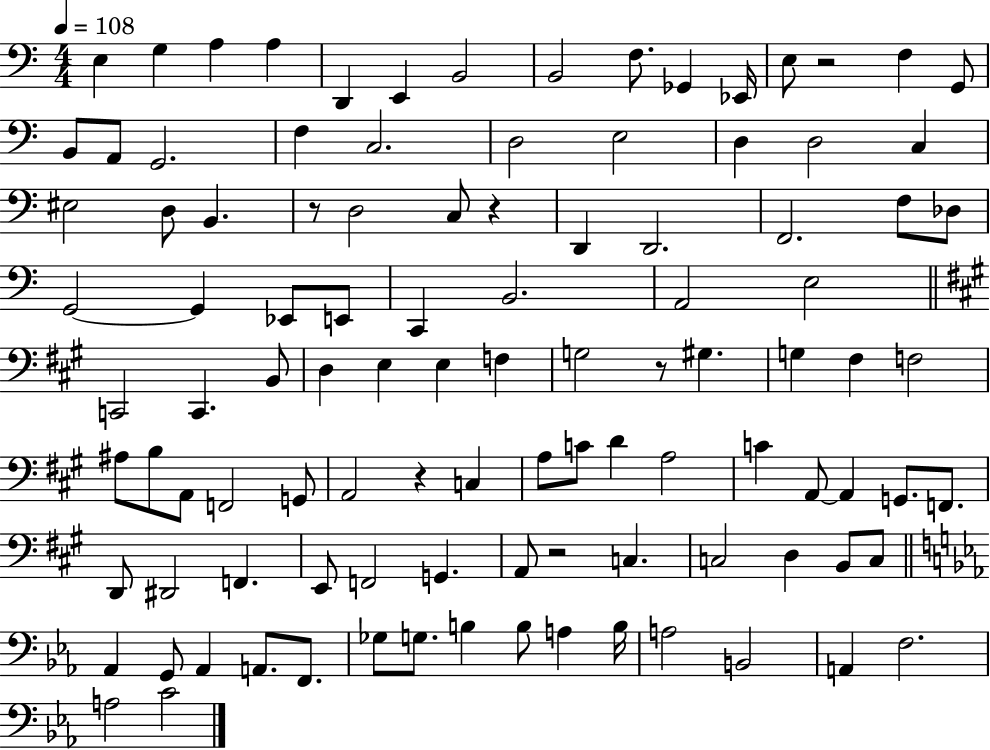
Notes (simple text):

E3/q G3/q A3/q A3/q D2/q E2/q B2/h B2/h F3/e. Gb2/q Eb2/s E3/e R/h F3/q G2/e B2/e A2/e G2/h. F3/q C3/h. D3/h E3/h D3/q D3/h C3/q E#3/h D3/e B2/q. R/e D3/h C3/e R/q D2/q D2/h. F2/h. F3/e Db3/e G2/h G2/q Eb2/e E2/e C2/q B2/h. A2/h E3/h C2/h C2/q. B2/e D3/q E3/q E3/q F3/q G3/h R/e G#3/q. G3/q F#3/q F3/h A#3/e B3/e A2/e F2/h G2/e A2/h R/q C3/q A3/e C4/e D4/q A3/h C4/q A2/e A2/q G2/e. F2/e. D2/e D#2/h F2/q. E2/e F2/h G2/q. A2/e R/h C3/q. C3/h D3/q B2/e C3/e Ab2/q G2/e Ab2/q A2/e. F2/e. Gb3/e G3/e. B3/q B3/e A3/q B3/s A3/h B2/h A2/q F3/h. A3/h C4/h